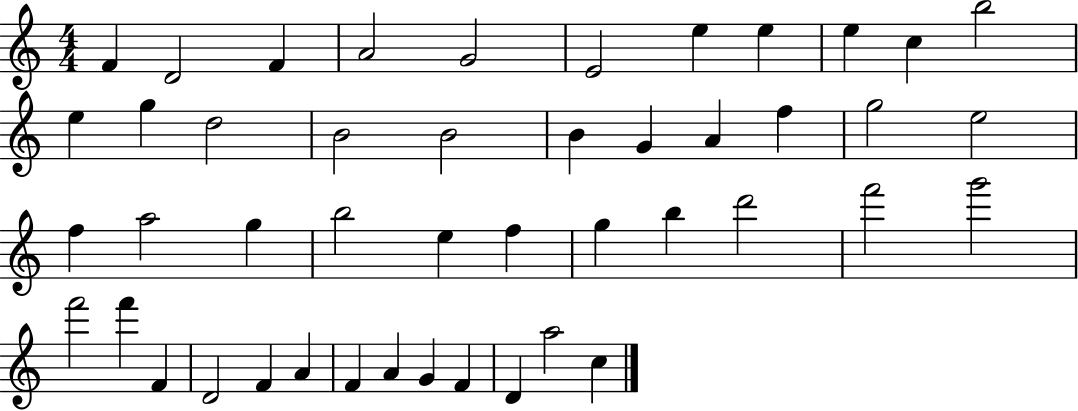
{
  \clef treble
  \numericTimeSignature
  \time 4/4
  \key c \major
  f'4 d'2 f'4 | a'2 g'2 | e'2 e''4 e''4 | e''4 c''4 b''2 | \break e''4 g''4 d''2 | b'2 b'2 | b'4 g'4 a'4 f''4 | g''2 e''2 | \break f''4 a''2 g''4 | b''2 e''4 f''4 | g''4 b''4 d'''2 | f'''2 g'''2 | \break f'''2 f'''4 f'4 | d'2 f'4 a'4 | f'4 a'4 g'4 f'4 | d'4 a''2 c''4 | \break \bar "|."
}